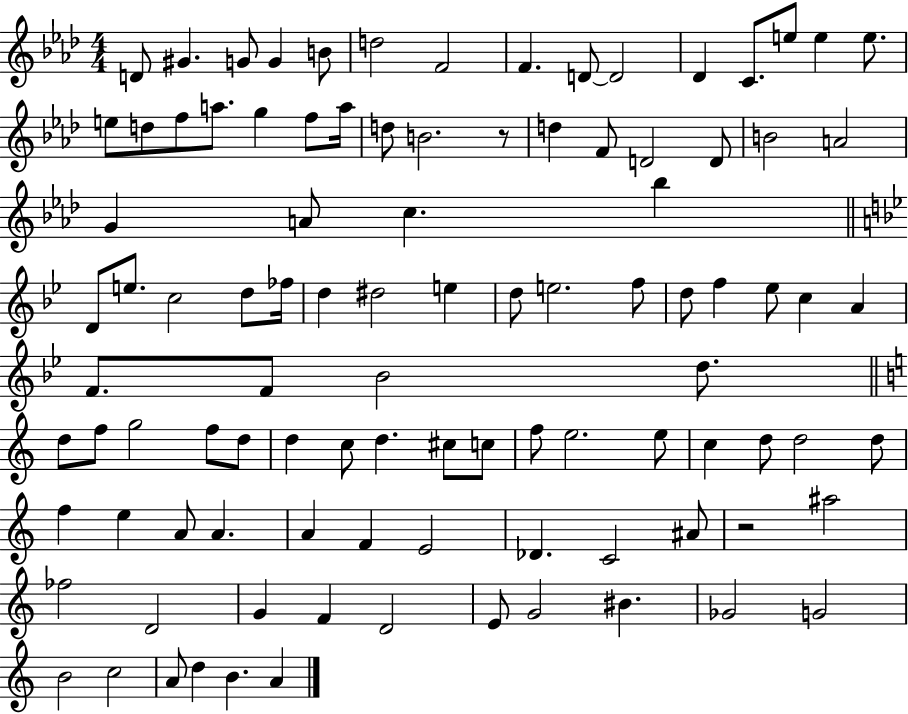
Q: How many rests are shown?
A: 2